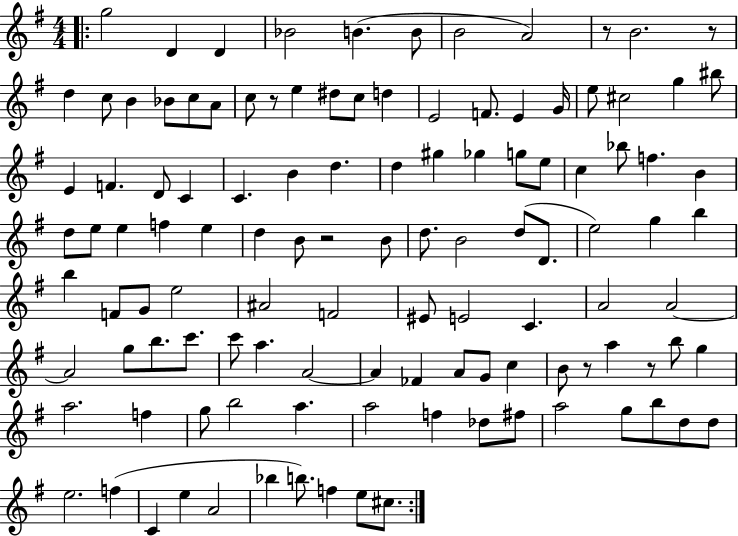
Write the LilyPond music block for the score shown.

{
  \clef treble
  \numericTimeSignature
  \time 4/4
  \key g \major
  \repeat volta 2 { \bar ".|:" g''2 d'4 d'4 | bes'2 b'4.( b'8 | b'2 a'2) | r8 b'2. r8 | \break d''4 c''8 b'4 bes'8 c''8 a'8 | c''8 r8 e''4 dis''8 c''8 d''4 | e'2 f'8. e'4 g'16 | e''8 cis''2 g''4 bis''8 | \break e'4 f'4. d'8 c'4 | c'4. b'4 d''4. | d''4 gis''4 ges''4 g''8 e''8 | c''4 bes''8 f''4. b'4 | \break d''8 e''8 e''4 f''4 e''4 | d''4 b'8 r2 b'8 | d''8. b'2 d''8( d'8. | e''2) g''4 b''4 | \break b''4 f'8 g'8 e''2 | ais'2 f'2 | eis'8 e'2 c'4. | a'2 a'2~ | \break a'2 g''8 b''8. c'''8. | c'''8 a''4. a'2~ | a'4 fes'4 a'8 g'8 c''4 | b'8 r8 a''4 r8 b''8 g''4 | \break a''2. f''4 | g''8 b''2 a''4. | a''2 f''4 des''8 fis''8 | a''2 g''8 b''8 d''8 d''8 | \break e''2. f''4( | c'4 e''4 a'2 | bes''4 b''8.) f''4 e''8 cis''8. | }
}